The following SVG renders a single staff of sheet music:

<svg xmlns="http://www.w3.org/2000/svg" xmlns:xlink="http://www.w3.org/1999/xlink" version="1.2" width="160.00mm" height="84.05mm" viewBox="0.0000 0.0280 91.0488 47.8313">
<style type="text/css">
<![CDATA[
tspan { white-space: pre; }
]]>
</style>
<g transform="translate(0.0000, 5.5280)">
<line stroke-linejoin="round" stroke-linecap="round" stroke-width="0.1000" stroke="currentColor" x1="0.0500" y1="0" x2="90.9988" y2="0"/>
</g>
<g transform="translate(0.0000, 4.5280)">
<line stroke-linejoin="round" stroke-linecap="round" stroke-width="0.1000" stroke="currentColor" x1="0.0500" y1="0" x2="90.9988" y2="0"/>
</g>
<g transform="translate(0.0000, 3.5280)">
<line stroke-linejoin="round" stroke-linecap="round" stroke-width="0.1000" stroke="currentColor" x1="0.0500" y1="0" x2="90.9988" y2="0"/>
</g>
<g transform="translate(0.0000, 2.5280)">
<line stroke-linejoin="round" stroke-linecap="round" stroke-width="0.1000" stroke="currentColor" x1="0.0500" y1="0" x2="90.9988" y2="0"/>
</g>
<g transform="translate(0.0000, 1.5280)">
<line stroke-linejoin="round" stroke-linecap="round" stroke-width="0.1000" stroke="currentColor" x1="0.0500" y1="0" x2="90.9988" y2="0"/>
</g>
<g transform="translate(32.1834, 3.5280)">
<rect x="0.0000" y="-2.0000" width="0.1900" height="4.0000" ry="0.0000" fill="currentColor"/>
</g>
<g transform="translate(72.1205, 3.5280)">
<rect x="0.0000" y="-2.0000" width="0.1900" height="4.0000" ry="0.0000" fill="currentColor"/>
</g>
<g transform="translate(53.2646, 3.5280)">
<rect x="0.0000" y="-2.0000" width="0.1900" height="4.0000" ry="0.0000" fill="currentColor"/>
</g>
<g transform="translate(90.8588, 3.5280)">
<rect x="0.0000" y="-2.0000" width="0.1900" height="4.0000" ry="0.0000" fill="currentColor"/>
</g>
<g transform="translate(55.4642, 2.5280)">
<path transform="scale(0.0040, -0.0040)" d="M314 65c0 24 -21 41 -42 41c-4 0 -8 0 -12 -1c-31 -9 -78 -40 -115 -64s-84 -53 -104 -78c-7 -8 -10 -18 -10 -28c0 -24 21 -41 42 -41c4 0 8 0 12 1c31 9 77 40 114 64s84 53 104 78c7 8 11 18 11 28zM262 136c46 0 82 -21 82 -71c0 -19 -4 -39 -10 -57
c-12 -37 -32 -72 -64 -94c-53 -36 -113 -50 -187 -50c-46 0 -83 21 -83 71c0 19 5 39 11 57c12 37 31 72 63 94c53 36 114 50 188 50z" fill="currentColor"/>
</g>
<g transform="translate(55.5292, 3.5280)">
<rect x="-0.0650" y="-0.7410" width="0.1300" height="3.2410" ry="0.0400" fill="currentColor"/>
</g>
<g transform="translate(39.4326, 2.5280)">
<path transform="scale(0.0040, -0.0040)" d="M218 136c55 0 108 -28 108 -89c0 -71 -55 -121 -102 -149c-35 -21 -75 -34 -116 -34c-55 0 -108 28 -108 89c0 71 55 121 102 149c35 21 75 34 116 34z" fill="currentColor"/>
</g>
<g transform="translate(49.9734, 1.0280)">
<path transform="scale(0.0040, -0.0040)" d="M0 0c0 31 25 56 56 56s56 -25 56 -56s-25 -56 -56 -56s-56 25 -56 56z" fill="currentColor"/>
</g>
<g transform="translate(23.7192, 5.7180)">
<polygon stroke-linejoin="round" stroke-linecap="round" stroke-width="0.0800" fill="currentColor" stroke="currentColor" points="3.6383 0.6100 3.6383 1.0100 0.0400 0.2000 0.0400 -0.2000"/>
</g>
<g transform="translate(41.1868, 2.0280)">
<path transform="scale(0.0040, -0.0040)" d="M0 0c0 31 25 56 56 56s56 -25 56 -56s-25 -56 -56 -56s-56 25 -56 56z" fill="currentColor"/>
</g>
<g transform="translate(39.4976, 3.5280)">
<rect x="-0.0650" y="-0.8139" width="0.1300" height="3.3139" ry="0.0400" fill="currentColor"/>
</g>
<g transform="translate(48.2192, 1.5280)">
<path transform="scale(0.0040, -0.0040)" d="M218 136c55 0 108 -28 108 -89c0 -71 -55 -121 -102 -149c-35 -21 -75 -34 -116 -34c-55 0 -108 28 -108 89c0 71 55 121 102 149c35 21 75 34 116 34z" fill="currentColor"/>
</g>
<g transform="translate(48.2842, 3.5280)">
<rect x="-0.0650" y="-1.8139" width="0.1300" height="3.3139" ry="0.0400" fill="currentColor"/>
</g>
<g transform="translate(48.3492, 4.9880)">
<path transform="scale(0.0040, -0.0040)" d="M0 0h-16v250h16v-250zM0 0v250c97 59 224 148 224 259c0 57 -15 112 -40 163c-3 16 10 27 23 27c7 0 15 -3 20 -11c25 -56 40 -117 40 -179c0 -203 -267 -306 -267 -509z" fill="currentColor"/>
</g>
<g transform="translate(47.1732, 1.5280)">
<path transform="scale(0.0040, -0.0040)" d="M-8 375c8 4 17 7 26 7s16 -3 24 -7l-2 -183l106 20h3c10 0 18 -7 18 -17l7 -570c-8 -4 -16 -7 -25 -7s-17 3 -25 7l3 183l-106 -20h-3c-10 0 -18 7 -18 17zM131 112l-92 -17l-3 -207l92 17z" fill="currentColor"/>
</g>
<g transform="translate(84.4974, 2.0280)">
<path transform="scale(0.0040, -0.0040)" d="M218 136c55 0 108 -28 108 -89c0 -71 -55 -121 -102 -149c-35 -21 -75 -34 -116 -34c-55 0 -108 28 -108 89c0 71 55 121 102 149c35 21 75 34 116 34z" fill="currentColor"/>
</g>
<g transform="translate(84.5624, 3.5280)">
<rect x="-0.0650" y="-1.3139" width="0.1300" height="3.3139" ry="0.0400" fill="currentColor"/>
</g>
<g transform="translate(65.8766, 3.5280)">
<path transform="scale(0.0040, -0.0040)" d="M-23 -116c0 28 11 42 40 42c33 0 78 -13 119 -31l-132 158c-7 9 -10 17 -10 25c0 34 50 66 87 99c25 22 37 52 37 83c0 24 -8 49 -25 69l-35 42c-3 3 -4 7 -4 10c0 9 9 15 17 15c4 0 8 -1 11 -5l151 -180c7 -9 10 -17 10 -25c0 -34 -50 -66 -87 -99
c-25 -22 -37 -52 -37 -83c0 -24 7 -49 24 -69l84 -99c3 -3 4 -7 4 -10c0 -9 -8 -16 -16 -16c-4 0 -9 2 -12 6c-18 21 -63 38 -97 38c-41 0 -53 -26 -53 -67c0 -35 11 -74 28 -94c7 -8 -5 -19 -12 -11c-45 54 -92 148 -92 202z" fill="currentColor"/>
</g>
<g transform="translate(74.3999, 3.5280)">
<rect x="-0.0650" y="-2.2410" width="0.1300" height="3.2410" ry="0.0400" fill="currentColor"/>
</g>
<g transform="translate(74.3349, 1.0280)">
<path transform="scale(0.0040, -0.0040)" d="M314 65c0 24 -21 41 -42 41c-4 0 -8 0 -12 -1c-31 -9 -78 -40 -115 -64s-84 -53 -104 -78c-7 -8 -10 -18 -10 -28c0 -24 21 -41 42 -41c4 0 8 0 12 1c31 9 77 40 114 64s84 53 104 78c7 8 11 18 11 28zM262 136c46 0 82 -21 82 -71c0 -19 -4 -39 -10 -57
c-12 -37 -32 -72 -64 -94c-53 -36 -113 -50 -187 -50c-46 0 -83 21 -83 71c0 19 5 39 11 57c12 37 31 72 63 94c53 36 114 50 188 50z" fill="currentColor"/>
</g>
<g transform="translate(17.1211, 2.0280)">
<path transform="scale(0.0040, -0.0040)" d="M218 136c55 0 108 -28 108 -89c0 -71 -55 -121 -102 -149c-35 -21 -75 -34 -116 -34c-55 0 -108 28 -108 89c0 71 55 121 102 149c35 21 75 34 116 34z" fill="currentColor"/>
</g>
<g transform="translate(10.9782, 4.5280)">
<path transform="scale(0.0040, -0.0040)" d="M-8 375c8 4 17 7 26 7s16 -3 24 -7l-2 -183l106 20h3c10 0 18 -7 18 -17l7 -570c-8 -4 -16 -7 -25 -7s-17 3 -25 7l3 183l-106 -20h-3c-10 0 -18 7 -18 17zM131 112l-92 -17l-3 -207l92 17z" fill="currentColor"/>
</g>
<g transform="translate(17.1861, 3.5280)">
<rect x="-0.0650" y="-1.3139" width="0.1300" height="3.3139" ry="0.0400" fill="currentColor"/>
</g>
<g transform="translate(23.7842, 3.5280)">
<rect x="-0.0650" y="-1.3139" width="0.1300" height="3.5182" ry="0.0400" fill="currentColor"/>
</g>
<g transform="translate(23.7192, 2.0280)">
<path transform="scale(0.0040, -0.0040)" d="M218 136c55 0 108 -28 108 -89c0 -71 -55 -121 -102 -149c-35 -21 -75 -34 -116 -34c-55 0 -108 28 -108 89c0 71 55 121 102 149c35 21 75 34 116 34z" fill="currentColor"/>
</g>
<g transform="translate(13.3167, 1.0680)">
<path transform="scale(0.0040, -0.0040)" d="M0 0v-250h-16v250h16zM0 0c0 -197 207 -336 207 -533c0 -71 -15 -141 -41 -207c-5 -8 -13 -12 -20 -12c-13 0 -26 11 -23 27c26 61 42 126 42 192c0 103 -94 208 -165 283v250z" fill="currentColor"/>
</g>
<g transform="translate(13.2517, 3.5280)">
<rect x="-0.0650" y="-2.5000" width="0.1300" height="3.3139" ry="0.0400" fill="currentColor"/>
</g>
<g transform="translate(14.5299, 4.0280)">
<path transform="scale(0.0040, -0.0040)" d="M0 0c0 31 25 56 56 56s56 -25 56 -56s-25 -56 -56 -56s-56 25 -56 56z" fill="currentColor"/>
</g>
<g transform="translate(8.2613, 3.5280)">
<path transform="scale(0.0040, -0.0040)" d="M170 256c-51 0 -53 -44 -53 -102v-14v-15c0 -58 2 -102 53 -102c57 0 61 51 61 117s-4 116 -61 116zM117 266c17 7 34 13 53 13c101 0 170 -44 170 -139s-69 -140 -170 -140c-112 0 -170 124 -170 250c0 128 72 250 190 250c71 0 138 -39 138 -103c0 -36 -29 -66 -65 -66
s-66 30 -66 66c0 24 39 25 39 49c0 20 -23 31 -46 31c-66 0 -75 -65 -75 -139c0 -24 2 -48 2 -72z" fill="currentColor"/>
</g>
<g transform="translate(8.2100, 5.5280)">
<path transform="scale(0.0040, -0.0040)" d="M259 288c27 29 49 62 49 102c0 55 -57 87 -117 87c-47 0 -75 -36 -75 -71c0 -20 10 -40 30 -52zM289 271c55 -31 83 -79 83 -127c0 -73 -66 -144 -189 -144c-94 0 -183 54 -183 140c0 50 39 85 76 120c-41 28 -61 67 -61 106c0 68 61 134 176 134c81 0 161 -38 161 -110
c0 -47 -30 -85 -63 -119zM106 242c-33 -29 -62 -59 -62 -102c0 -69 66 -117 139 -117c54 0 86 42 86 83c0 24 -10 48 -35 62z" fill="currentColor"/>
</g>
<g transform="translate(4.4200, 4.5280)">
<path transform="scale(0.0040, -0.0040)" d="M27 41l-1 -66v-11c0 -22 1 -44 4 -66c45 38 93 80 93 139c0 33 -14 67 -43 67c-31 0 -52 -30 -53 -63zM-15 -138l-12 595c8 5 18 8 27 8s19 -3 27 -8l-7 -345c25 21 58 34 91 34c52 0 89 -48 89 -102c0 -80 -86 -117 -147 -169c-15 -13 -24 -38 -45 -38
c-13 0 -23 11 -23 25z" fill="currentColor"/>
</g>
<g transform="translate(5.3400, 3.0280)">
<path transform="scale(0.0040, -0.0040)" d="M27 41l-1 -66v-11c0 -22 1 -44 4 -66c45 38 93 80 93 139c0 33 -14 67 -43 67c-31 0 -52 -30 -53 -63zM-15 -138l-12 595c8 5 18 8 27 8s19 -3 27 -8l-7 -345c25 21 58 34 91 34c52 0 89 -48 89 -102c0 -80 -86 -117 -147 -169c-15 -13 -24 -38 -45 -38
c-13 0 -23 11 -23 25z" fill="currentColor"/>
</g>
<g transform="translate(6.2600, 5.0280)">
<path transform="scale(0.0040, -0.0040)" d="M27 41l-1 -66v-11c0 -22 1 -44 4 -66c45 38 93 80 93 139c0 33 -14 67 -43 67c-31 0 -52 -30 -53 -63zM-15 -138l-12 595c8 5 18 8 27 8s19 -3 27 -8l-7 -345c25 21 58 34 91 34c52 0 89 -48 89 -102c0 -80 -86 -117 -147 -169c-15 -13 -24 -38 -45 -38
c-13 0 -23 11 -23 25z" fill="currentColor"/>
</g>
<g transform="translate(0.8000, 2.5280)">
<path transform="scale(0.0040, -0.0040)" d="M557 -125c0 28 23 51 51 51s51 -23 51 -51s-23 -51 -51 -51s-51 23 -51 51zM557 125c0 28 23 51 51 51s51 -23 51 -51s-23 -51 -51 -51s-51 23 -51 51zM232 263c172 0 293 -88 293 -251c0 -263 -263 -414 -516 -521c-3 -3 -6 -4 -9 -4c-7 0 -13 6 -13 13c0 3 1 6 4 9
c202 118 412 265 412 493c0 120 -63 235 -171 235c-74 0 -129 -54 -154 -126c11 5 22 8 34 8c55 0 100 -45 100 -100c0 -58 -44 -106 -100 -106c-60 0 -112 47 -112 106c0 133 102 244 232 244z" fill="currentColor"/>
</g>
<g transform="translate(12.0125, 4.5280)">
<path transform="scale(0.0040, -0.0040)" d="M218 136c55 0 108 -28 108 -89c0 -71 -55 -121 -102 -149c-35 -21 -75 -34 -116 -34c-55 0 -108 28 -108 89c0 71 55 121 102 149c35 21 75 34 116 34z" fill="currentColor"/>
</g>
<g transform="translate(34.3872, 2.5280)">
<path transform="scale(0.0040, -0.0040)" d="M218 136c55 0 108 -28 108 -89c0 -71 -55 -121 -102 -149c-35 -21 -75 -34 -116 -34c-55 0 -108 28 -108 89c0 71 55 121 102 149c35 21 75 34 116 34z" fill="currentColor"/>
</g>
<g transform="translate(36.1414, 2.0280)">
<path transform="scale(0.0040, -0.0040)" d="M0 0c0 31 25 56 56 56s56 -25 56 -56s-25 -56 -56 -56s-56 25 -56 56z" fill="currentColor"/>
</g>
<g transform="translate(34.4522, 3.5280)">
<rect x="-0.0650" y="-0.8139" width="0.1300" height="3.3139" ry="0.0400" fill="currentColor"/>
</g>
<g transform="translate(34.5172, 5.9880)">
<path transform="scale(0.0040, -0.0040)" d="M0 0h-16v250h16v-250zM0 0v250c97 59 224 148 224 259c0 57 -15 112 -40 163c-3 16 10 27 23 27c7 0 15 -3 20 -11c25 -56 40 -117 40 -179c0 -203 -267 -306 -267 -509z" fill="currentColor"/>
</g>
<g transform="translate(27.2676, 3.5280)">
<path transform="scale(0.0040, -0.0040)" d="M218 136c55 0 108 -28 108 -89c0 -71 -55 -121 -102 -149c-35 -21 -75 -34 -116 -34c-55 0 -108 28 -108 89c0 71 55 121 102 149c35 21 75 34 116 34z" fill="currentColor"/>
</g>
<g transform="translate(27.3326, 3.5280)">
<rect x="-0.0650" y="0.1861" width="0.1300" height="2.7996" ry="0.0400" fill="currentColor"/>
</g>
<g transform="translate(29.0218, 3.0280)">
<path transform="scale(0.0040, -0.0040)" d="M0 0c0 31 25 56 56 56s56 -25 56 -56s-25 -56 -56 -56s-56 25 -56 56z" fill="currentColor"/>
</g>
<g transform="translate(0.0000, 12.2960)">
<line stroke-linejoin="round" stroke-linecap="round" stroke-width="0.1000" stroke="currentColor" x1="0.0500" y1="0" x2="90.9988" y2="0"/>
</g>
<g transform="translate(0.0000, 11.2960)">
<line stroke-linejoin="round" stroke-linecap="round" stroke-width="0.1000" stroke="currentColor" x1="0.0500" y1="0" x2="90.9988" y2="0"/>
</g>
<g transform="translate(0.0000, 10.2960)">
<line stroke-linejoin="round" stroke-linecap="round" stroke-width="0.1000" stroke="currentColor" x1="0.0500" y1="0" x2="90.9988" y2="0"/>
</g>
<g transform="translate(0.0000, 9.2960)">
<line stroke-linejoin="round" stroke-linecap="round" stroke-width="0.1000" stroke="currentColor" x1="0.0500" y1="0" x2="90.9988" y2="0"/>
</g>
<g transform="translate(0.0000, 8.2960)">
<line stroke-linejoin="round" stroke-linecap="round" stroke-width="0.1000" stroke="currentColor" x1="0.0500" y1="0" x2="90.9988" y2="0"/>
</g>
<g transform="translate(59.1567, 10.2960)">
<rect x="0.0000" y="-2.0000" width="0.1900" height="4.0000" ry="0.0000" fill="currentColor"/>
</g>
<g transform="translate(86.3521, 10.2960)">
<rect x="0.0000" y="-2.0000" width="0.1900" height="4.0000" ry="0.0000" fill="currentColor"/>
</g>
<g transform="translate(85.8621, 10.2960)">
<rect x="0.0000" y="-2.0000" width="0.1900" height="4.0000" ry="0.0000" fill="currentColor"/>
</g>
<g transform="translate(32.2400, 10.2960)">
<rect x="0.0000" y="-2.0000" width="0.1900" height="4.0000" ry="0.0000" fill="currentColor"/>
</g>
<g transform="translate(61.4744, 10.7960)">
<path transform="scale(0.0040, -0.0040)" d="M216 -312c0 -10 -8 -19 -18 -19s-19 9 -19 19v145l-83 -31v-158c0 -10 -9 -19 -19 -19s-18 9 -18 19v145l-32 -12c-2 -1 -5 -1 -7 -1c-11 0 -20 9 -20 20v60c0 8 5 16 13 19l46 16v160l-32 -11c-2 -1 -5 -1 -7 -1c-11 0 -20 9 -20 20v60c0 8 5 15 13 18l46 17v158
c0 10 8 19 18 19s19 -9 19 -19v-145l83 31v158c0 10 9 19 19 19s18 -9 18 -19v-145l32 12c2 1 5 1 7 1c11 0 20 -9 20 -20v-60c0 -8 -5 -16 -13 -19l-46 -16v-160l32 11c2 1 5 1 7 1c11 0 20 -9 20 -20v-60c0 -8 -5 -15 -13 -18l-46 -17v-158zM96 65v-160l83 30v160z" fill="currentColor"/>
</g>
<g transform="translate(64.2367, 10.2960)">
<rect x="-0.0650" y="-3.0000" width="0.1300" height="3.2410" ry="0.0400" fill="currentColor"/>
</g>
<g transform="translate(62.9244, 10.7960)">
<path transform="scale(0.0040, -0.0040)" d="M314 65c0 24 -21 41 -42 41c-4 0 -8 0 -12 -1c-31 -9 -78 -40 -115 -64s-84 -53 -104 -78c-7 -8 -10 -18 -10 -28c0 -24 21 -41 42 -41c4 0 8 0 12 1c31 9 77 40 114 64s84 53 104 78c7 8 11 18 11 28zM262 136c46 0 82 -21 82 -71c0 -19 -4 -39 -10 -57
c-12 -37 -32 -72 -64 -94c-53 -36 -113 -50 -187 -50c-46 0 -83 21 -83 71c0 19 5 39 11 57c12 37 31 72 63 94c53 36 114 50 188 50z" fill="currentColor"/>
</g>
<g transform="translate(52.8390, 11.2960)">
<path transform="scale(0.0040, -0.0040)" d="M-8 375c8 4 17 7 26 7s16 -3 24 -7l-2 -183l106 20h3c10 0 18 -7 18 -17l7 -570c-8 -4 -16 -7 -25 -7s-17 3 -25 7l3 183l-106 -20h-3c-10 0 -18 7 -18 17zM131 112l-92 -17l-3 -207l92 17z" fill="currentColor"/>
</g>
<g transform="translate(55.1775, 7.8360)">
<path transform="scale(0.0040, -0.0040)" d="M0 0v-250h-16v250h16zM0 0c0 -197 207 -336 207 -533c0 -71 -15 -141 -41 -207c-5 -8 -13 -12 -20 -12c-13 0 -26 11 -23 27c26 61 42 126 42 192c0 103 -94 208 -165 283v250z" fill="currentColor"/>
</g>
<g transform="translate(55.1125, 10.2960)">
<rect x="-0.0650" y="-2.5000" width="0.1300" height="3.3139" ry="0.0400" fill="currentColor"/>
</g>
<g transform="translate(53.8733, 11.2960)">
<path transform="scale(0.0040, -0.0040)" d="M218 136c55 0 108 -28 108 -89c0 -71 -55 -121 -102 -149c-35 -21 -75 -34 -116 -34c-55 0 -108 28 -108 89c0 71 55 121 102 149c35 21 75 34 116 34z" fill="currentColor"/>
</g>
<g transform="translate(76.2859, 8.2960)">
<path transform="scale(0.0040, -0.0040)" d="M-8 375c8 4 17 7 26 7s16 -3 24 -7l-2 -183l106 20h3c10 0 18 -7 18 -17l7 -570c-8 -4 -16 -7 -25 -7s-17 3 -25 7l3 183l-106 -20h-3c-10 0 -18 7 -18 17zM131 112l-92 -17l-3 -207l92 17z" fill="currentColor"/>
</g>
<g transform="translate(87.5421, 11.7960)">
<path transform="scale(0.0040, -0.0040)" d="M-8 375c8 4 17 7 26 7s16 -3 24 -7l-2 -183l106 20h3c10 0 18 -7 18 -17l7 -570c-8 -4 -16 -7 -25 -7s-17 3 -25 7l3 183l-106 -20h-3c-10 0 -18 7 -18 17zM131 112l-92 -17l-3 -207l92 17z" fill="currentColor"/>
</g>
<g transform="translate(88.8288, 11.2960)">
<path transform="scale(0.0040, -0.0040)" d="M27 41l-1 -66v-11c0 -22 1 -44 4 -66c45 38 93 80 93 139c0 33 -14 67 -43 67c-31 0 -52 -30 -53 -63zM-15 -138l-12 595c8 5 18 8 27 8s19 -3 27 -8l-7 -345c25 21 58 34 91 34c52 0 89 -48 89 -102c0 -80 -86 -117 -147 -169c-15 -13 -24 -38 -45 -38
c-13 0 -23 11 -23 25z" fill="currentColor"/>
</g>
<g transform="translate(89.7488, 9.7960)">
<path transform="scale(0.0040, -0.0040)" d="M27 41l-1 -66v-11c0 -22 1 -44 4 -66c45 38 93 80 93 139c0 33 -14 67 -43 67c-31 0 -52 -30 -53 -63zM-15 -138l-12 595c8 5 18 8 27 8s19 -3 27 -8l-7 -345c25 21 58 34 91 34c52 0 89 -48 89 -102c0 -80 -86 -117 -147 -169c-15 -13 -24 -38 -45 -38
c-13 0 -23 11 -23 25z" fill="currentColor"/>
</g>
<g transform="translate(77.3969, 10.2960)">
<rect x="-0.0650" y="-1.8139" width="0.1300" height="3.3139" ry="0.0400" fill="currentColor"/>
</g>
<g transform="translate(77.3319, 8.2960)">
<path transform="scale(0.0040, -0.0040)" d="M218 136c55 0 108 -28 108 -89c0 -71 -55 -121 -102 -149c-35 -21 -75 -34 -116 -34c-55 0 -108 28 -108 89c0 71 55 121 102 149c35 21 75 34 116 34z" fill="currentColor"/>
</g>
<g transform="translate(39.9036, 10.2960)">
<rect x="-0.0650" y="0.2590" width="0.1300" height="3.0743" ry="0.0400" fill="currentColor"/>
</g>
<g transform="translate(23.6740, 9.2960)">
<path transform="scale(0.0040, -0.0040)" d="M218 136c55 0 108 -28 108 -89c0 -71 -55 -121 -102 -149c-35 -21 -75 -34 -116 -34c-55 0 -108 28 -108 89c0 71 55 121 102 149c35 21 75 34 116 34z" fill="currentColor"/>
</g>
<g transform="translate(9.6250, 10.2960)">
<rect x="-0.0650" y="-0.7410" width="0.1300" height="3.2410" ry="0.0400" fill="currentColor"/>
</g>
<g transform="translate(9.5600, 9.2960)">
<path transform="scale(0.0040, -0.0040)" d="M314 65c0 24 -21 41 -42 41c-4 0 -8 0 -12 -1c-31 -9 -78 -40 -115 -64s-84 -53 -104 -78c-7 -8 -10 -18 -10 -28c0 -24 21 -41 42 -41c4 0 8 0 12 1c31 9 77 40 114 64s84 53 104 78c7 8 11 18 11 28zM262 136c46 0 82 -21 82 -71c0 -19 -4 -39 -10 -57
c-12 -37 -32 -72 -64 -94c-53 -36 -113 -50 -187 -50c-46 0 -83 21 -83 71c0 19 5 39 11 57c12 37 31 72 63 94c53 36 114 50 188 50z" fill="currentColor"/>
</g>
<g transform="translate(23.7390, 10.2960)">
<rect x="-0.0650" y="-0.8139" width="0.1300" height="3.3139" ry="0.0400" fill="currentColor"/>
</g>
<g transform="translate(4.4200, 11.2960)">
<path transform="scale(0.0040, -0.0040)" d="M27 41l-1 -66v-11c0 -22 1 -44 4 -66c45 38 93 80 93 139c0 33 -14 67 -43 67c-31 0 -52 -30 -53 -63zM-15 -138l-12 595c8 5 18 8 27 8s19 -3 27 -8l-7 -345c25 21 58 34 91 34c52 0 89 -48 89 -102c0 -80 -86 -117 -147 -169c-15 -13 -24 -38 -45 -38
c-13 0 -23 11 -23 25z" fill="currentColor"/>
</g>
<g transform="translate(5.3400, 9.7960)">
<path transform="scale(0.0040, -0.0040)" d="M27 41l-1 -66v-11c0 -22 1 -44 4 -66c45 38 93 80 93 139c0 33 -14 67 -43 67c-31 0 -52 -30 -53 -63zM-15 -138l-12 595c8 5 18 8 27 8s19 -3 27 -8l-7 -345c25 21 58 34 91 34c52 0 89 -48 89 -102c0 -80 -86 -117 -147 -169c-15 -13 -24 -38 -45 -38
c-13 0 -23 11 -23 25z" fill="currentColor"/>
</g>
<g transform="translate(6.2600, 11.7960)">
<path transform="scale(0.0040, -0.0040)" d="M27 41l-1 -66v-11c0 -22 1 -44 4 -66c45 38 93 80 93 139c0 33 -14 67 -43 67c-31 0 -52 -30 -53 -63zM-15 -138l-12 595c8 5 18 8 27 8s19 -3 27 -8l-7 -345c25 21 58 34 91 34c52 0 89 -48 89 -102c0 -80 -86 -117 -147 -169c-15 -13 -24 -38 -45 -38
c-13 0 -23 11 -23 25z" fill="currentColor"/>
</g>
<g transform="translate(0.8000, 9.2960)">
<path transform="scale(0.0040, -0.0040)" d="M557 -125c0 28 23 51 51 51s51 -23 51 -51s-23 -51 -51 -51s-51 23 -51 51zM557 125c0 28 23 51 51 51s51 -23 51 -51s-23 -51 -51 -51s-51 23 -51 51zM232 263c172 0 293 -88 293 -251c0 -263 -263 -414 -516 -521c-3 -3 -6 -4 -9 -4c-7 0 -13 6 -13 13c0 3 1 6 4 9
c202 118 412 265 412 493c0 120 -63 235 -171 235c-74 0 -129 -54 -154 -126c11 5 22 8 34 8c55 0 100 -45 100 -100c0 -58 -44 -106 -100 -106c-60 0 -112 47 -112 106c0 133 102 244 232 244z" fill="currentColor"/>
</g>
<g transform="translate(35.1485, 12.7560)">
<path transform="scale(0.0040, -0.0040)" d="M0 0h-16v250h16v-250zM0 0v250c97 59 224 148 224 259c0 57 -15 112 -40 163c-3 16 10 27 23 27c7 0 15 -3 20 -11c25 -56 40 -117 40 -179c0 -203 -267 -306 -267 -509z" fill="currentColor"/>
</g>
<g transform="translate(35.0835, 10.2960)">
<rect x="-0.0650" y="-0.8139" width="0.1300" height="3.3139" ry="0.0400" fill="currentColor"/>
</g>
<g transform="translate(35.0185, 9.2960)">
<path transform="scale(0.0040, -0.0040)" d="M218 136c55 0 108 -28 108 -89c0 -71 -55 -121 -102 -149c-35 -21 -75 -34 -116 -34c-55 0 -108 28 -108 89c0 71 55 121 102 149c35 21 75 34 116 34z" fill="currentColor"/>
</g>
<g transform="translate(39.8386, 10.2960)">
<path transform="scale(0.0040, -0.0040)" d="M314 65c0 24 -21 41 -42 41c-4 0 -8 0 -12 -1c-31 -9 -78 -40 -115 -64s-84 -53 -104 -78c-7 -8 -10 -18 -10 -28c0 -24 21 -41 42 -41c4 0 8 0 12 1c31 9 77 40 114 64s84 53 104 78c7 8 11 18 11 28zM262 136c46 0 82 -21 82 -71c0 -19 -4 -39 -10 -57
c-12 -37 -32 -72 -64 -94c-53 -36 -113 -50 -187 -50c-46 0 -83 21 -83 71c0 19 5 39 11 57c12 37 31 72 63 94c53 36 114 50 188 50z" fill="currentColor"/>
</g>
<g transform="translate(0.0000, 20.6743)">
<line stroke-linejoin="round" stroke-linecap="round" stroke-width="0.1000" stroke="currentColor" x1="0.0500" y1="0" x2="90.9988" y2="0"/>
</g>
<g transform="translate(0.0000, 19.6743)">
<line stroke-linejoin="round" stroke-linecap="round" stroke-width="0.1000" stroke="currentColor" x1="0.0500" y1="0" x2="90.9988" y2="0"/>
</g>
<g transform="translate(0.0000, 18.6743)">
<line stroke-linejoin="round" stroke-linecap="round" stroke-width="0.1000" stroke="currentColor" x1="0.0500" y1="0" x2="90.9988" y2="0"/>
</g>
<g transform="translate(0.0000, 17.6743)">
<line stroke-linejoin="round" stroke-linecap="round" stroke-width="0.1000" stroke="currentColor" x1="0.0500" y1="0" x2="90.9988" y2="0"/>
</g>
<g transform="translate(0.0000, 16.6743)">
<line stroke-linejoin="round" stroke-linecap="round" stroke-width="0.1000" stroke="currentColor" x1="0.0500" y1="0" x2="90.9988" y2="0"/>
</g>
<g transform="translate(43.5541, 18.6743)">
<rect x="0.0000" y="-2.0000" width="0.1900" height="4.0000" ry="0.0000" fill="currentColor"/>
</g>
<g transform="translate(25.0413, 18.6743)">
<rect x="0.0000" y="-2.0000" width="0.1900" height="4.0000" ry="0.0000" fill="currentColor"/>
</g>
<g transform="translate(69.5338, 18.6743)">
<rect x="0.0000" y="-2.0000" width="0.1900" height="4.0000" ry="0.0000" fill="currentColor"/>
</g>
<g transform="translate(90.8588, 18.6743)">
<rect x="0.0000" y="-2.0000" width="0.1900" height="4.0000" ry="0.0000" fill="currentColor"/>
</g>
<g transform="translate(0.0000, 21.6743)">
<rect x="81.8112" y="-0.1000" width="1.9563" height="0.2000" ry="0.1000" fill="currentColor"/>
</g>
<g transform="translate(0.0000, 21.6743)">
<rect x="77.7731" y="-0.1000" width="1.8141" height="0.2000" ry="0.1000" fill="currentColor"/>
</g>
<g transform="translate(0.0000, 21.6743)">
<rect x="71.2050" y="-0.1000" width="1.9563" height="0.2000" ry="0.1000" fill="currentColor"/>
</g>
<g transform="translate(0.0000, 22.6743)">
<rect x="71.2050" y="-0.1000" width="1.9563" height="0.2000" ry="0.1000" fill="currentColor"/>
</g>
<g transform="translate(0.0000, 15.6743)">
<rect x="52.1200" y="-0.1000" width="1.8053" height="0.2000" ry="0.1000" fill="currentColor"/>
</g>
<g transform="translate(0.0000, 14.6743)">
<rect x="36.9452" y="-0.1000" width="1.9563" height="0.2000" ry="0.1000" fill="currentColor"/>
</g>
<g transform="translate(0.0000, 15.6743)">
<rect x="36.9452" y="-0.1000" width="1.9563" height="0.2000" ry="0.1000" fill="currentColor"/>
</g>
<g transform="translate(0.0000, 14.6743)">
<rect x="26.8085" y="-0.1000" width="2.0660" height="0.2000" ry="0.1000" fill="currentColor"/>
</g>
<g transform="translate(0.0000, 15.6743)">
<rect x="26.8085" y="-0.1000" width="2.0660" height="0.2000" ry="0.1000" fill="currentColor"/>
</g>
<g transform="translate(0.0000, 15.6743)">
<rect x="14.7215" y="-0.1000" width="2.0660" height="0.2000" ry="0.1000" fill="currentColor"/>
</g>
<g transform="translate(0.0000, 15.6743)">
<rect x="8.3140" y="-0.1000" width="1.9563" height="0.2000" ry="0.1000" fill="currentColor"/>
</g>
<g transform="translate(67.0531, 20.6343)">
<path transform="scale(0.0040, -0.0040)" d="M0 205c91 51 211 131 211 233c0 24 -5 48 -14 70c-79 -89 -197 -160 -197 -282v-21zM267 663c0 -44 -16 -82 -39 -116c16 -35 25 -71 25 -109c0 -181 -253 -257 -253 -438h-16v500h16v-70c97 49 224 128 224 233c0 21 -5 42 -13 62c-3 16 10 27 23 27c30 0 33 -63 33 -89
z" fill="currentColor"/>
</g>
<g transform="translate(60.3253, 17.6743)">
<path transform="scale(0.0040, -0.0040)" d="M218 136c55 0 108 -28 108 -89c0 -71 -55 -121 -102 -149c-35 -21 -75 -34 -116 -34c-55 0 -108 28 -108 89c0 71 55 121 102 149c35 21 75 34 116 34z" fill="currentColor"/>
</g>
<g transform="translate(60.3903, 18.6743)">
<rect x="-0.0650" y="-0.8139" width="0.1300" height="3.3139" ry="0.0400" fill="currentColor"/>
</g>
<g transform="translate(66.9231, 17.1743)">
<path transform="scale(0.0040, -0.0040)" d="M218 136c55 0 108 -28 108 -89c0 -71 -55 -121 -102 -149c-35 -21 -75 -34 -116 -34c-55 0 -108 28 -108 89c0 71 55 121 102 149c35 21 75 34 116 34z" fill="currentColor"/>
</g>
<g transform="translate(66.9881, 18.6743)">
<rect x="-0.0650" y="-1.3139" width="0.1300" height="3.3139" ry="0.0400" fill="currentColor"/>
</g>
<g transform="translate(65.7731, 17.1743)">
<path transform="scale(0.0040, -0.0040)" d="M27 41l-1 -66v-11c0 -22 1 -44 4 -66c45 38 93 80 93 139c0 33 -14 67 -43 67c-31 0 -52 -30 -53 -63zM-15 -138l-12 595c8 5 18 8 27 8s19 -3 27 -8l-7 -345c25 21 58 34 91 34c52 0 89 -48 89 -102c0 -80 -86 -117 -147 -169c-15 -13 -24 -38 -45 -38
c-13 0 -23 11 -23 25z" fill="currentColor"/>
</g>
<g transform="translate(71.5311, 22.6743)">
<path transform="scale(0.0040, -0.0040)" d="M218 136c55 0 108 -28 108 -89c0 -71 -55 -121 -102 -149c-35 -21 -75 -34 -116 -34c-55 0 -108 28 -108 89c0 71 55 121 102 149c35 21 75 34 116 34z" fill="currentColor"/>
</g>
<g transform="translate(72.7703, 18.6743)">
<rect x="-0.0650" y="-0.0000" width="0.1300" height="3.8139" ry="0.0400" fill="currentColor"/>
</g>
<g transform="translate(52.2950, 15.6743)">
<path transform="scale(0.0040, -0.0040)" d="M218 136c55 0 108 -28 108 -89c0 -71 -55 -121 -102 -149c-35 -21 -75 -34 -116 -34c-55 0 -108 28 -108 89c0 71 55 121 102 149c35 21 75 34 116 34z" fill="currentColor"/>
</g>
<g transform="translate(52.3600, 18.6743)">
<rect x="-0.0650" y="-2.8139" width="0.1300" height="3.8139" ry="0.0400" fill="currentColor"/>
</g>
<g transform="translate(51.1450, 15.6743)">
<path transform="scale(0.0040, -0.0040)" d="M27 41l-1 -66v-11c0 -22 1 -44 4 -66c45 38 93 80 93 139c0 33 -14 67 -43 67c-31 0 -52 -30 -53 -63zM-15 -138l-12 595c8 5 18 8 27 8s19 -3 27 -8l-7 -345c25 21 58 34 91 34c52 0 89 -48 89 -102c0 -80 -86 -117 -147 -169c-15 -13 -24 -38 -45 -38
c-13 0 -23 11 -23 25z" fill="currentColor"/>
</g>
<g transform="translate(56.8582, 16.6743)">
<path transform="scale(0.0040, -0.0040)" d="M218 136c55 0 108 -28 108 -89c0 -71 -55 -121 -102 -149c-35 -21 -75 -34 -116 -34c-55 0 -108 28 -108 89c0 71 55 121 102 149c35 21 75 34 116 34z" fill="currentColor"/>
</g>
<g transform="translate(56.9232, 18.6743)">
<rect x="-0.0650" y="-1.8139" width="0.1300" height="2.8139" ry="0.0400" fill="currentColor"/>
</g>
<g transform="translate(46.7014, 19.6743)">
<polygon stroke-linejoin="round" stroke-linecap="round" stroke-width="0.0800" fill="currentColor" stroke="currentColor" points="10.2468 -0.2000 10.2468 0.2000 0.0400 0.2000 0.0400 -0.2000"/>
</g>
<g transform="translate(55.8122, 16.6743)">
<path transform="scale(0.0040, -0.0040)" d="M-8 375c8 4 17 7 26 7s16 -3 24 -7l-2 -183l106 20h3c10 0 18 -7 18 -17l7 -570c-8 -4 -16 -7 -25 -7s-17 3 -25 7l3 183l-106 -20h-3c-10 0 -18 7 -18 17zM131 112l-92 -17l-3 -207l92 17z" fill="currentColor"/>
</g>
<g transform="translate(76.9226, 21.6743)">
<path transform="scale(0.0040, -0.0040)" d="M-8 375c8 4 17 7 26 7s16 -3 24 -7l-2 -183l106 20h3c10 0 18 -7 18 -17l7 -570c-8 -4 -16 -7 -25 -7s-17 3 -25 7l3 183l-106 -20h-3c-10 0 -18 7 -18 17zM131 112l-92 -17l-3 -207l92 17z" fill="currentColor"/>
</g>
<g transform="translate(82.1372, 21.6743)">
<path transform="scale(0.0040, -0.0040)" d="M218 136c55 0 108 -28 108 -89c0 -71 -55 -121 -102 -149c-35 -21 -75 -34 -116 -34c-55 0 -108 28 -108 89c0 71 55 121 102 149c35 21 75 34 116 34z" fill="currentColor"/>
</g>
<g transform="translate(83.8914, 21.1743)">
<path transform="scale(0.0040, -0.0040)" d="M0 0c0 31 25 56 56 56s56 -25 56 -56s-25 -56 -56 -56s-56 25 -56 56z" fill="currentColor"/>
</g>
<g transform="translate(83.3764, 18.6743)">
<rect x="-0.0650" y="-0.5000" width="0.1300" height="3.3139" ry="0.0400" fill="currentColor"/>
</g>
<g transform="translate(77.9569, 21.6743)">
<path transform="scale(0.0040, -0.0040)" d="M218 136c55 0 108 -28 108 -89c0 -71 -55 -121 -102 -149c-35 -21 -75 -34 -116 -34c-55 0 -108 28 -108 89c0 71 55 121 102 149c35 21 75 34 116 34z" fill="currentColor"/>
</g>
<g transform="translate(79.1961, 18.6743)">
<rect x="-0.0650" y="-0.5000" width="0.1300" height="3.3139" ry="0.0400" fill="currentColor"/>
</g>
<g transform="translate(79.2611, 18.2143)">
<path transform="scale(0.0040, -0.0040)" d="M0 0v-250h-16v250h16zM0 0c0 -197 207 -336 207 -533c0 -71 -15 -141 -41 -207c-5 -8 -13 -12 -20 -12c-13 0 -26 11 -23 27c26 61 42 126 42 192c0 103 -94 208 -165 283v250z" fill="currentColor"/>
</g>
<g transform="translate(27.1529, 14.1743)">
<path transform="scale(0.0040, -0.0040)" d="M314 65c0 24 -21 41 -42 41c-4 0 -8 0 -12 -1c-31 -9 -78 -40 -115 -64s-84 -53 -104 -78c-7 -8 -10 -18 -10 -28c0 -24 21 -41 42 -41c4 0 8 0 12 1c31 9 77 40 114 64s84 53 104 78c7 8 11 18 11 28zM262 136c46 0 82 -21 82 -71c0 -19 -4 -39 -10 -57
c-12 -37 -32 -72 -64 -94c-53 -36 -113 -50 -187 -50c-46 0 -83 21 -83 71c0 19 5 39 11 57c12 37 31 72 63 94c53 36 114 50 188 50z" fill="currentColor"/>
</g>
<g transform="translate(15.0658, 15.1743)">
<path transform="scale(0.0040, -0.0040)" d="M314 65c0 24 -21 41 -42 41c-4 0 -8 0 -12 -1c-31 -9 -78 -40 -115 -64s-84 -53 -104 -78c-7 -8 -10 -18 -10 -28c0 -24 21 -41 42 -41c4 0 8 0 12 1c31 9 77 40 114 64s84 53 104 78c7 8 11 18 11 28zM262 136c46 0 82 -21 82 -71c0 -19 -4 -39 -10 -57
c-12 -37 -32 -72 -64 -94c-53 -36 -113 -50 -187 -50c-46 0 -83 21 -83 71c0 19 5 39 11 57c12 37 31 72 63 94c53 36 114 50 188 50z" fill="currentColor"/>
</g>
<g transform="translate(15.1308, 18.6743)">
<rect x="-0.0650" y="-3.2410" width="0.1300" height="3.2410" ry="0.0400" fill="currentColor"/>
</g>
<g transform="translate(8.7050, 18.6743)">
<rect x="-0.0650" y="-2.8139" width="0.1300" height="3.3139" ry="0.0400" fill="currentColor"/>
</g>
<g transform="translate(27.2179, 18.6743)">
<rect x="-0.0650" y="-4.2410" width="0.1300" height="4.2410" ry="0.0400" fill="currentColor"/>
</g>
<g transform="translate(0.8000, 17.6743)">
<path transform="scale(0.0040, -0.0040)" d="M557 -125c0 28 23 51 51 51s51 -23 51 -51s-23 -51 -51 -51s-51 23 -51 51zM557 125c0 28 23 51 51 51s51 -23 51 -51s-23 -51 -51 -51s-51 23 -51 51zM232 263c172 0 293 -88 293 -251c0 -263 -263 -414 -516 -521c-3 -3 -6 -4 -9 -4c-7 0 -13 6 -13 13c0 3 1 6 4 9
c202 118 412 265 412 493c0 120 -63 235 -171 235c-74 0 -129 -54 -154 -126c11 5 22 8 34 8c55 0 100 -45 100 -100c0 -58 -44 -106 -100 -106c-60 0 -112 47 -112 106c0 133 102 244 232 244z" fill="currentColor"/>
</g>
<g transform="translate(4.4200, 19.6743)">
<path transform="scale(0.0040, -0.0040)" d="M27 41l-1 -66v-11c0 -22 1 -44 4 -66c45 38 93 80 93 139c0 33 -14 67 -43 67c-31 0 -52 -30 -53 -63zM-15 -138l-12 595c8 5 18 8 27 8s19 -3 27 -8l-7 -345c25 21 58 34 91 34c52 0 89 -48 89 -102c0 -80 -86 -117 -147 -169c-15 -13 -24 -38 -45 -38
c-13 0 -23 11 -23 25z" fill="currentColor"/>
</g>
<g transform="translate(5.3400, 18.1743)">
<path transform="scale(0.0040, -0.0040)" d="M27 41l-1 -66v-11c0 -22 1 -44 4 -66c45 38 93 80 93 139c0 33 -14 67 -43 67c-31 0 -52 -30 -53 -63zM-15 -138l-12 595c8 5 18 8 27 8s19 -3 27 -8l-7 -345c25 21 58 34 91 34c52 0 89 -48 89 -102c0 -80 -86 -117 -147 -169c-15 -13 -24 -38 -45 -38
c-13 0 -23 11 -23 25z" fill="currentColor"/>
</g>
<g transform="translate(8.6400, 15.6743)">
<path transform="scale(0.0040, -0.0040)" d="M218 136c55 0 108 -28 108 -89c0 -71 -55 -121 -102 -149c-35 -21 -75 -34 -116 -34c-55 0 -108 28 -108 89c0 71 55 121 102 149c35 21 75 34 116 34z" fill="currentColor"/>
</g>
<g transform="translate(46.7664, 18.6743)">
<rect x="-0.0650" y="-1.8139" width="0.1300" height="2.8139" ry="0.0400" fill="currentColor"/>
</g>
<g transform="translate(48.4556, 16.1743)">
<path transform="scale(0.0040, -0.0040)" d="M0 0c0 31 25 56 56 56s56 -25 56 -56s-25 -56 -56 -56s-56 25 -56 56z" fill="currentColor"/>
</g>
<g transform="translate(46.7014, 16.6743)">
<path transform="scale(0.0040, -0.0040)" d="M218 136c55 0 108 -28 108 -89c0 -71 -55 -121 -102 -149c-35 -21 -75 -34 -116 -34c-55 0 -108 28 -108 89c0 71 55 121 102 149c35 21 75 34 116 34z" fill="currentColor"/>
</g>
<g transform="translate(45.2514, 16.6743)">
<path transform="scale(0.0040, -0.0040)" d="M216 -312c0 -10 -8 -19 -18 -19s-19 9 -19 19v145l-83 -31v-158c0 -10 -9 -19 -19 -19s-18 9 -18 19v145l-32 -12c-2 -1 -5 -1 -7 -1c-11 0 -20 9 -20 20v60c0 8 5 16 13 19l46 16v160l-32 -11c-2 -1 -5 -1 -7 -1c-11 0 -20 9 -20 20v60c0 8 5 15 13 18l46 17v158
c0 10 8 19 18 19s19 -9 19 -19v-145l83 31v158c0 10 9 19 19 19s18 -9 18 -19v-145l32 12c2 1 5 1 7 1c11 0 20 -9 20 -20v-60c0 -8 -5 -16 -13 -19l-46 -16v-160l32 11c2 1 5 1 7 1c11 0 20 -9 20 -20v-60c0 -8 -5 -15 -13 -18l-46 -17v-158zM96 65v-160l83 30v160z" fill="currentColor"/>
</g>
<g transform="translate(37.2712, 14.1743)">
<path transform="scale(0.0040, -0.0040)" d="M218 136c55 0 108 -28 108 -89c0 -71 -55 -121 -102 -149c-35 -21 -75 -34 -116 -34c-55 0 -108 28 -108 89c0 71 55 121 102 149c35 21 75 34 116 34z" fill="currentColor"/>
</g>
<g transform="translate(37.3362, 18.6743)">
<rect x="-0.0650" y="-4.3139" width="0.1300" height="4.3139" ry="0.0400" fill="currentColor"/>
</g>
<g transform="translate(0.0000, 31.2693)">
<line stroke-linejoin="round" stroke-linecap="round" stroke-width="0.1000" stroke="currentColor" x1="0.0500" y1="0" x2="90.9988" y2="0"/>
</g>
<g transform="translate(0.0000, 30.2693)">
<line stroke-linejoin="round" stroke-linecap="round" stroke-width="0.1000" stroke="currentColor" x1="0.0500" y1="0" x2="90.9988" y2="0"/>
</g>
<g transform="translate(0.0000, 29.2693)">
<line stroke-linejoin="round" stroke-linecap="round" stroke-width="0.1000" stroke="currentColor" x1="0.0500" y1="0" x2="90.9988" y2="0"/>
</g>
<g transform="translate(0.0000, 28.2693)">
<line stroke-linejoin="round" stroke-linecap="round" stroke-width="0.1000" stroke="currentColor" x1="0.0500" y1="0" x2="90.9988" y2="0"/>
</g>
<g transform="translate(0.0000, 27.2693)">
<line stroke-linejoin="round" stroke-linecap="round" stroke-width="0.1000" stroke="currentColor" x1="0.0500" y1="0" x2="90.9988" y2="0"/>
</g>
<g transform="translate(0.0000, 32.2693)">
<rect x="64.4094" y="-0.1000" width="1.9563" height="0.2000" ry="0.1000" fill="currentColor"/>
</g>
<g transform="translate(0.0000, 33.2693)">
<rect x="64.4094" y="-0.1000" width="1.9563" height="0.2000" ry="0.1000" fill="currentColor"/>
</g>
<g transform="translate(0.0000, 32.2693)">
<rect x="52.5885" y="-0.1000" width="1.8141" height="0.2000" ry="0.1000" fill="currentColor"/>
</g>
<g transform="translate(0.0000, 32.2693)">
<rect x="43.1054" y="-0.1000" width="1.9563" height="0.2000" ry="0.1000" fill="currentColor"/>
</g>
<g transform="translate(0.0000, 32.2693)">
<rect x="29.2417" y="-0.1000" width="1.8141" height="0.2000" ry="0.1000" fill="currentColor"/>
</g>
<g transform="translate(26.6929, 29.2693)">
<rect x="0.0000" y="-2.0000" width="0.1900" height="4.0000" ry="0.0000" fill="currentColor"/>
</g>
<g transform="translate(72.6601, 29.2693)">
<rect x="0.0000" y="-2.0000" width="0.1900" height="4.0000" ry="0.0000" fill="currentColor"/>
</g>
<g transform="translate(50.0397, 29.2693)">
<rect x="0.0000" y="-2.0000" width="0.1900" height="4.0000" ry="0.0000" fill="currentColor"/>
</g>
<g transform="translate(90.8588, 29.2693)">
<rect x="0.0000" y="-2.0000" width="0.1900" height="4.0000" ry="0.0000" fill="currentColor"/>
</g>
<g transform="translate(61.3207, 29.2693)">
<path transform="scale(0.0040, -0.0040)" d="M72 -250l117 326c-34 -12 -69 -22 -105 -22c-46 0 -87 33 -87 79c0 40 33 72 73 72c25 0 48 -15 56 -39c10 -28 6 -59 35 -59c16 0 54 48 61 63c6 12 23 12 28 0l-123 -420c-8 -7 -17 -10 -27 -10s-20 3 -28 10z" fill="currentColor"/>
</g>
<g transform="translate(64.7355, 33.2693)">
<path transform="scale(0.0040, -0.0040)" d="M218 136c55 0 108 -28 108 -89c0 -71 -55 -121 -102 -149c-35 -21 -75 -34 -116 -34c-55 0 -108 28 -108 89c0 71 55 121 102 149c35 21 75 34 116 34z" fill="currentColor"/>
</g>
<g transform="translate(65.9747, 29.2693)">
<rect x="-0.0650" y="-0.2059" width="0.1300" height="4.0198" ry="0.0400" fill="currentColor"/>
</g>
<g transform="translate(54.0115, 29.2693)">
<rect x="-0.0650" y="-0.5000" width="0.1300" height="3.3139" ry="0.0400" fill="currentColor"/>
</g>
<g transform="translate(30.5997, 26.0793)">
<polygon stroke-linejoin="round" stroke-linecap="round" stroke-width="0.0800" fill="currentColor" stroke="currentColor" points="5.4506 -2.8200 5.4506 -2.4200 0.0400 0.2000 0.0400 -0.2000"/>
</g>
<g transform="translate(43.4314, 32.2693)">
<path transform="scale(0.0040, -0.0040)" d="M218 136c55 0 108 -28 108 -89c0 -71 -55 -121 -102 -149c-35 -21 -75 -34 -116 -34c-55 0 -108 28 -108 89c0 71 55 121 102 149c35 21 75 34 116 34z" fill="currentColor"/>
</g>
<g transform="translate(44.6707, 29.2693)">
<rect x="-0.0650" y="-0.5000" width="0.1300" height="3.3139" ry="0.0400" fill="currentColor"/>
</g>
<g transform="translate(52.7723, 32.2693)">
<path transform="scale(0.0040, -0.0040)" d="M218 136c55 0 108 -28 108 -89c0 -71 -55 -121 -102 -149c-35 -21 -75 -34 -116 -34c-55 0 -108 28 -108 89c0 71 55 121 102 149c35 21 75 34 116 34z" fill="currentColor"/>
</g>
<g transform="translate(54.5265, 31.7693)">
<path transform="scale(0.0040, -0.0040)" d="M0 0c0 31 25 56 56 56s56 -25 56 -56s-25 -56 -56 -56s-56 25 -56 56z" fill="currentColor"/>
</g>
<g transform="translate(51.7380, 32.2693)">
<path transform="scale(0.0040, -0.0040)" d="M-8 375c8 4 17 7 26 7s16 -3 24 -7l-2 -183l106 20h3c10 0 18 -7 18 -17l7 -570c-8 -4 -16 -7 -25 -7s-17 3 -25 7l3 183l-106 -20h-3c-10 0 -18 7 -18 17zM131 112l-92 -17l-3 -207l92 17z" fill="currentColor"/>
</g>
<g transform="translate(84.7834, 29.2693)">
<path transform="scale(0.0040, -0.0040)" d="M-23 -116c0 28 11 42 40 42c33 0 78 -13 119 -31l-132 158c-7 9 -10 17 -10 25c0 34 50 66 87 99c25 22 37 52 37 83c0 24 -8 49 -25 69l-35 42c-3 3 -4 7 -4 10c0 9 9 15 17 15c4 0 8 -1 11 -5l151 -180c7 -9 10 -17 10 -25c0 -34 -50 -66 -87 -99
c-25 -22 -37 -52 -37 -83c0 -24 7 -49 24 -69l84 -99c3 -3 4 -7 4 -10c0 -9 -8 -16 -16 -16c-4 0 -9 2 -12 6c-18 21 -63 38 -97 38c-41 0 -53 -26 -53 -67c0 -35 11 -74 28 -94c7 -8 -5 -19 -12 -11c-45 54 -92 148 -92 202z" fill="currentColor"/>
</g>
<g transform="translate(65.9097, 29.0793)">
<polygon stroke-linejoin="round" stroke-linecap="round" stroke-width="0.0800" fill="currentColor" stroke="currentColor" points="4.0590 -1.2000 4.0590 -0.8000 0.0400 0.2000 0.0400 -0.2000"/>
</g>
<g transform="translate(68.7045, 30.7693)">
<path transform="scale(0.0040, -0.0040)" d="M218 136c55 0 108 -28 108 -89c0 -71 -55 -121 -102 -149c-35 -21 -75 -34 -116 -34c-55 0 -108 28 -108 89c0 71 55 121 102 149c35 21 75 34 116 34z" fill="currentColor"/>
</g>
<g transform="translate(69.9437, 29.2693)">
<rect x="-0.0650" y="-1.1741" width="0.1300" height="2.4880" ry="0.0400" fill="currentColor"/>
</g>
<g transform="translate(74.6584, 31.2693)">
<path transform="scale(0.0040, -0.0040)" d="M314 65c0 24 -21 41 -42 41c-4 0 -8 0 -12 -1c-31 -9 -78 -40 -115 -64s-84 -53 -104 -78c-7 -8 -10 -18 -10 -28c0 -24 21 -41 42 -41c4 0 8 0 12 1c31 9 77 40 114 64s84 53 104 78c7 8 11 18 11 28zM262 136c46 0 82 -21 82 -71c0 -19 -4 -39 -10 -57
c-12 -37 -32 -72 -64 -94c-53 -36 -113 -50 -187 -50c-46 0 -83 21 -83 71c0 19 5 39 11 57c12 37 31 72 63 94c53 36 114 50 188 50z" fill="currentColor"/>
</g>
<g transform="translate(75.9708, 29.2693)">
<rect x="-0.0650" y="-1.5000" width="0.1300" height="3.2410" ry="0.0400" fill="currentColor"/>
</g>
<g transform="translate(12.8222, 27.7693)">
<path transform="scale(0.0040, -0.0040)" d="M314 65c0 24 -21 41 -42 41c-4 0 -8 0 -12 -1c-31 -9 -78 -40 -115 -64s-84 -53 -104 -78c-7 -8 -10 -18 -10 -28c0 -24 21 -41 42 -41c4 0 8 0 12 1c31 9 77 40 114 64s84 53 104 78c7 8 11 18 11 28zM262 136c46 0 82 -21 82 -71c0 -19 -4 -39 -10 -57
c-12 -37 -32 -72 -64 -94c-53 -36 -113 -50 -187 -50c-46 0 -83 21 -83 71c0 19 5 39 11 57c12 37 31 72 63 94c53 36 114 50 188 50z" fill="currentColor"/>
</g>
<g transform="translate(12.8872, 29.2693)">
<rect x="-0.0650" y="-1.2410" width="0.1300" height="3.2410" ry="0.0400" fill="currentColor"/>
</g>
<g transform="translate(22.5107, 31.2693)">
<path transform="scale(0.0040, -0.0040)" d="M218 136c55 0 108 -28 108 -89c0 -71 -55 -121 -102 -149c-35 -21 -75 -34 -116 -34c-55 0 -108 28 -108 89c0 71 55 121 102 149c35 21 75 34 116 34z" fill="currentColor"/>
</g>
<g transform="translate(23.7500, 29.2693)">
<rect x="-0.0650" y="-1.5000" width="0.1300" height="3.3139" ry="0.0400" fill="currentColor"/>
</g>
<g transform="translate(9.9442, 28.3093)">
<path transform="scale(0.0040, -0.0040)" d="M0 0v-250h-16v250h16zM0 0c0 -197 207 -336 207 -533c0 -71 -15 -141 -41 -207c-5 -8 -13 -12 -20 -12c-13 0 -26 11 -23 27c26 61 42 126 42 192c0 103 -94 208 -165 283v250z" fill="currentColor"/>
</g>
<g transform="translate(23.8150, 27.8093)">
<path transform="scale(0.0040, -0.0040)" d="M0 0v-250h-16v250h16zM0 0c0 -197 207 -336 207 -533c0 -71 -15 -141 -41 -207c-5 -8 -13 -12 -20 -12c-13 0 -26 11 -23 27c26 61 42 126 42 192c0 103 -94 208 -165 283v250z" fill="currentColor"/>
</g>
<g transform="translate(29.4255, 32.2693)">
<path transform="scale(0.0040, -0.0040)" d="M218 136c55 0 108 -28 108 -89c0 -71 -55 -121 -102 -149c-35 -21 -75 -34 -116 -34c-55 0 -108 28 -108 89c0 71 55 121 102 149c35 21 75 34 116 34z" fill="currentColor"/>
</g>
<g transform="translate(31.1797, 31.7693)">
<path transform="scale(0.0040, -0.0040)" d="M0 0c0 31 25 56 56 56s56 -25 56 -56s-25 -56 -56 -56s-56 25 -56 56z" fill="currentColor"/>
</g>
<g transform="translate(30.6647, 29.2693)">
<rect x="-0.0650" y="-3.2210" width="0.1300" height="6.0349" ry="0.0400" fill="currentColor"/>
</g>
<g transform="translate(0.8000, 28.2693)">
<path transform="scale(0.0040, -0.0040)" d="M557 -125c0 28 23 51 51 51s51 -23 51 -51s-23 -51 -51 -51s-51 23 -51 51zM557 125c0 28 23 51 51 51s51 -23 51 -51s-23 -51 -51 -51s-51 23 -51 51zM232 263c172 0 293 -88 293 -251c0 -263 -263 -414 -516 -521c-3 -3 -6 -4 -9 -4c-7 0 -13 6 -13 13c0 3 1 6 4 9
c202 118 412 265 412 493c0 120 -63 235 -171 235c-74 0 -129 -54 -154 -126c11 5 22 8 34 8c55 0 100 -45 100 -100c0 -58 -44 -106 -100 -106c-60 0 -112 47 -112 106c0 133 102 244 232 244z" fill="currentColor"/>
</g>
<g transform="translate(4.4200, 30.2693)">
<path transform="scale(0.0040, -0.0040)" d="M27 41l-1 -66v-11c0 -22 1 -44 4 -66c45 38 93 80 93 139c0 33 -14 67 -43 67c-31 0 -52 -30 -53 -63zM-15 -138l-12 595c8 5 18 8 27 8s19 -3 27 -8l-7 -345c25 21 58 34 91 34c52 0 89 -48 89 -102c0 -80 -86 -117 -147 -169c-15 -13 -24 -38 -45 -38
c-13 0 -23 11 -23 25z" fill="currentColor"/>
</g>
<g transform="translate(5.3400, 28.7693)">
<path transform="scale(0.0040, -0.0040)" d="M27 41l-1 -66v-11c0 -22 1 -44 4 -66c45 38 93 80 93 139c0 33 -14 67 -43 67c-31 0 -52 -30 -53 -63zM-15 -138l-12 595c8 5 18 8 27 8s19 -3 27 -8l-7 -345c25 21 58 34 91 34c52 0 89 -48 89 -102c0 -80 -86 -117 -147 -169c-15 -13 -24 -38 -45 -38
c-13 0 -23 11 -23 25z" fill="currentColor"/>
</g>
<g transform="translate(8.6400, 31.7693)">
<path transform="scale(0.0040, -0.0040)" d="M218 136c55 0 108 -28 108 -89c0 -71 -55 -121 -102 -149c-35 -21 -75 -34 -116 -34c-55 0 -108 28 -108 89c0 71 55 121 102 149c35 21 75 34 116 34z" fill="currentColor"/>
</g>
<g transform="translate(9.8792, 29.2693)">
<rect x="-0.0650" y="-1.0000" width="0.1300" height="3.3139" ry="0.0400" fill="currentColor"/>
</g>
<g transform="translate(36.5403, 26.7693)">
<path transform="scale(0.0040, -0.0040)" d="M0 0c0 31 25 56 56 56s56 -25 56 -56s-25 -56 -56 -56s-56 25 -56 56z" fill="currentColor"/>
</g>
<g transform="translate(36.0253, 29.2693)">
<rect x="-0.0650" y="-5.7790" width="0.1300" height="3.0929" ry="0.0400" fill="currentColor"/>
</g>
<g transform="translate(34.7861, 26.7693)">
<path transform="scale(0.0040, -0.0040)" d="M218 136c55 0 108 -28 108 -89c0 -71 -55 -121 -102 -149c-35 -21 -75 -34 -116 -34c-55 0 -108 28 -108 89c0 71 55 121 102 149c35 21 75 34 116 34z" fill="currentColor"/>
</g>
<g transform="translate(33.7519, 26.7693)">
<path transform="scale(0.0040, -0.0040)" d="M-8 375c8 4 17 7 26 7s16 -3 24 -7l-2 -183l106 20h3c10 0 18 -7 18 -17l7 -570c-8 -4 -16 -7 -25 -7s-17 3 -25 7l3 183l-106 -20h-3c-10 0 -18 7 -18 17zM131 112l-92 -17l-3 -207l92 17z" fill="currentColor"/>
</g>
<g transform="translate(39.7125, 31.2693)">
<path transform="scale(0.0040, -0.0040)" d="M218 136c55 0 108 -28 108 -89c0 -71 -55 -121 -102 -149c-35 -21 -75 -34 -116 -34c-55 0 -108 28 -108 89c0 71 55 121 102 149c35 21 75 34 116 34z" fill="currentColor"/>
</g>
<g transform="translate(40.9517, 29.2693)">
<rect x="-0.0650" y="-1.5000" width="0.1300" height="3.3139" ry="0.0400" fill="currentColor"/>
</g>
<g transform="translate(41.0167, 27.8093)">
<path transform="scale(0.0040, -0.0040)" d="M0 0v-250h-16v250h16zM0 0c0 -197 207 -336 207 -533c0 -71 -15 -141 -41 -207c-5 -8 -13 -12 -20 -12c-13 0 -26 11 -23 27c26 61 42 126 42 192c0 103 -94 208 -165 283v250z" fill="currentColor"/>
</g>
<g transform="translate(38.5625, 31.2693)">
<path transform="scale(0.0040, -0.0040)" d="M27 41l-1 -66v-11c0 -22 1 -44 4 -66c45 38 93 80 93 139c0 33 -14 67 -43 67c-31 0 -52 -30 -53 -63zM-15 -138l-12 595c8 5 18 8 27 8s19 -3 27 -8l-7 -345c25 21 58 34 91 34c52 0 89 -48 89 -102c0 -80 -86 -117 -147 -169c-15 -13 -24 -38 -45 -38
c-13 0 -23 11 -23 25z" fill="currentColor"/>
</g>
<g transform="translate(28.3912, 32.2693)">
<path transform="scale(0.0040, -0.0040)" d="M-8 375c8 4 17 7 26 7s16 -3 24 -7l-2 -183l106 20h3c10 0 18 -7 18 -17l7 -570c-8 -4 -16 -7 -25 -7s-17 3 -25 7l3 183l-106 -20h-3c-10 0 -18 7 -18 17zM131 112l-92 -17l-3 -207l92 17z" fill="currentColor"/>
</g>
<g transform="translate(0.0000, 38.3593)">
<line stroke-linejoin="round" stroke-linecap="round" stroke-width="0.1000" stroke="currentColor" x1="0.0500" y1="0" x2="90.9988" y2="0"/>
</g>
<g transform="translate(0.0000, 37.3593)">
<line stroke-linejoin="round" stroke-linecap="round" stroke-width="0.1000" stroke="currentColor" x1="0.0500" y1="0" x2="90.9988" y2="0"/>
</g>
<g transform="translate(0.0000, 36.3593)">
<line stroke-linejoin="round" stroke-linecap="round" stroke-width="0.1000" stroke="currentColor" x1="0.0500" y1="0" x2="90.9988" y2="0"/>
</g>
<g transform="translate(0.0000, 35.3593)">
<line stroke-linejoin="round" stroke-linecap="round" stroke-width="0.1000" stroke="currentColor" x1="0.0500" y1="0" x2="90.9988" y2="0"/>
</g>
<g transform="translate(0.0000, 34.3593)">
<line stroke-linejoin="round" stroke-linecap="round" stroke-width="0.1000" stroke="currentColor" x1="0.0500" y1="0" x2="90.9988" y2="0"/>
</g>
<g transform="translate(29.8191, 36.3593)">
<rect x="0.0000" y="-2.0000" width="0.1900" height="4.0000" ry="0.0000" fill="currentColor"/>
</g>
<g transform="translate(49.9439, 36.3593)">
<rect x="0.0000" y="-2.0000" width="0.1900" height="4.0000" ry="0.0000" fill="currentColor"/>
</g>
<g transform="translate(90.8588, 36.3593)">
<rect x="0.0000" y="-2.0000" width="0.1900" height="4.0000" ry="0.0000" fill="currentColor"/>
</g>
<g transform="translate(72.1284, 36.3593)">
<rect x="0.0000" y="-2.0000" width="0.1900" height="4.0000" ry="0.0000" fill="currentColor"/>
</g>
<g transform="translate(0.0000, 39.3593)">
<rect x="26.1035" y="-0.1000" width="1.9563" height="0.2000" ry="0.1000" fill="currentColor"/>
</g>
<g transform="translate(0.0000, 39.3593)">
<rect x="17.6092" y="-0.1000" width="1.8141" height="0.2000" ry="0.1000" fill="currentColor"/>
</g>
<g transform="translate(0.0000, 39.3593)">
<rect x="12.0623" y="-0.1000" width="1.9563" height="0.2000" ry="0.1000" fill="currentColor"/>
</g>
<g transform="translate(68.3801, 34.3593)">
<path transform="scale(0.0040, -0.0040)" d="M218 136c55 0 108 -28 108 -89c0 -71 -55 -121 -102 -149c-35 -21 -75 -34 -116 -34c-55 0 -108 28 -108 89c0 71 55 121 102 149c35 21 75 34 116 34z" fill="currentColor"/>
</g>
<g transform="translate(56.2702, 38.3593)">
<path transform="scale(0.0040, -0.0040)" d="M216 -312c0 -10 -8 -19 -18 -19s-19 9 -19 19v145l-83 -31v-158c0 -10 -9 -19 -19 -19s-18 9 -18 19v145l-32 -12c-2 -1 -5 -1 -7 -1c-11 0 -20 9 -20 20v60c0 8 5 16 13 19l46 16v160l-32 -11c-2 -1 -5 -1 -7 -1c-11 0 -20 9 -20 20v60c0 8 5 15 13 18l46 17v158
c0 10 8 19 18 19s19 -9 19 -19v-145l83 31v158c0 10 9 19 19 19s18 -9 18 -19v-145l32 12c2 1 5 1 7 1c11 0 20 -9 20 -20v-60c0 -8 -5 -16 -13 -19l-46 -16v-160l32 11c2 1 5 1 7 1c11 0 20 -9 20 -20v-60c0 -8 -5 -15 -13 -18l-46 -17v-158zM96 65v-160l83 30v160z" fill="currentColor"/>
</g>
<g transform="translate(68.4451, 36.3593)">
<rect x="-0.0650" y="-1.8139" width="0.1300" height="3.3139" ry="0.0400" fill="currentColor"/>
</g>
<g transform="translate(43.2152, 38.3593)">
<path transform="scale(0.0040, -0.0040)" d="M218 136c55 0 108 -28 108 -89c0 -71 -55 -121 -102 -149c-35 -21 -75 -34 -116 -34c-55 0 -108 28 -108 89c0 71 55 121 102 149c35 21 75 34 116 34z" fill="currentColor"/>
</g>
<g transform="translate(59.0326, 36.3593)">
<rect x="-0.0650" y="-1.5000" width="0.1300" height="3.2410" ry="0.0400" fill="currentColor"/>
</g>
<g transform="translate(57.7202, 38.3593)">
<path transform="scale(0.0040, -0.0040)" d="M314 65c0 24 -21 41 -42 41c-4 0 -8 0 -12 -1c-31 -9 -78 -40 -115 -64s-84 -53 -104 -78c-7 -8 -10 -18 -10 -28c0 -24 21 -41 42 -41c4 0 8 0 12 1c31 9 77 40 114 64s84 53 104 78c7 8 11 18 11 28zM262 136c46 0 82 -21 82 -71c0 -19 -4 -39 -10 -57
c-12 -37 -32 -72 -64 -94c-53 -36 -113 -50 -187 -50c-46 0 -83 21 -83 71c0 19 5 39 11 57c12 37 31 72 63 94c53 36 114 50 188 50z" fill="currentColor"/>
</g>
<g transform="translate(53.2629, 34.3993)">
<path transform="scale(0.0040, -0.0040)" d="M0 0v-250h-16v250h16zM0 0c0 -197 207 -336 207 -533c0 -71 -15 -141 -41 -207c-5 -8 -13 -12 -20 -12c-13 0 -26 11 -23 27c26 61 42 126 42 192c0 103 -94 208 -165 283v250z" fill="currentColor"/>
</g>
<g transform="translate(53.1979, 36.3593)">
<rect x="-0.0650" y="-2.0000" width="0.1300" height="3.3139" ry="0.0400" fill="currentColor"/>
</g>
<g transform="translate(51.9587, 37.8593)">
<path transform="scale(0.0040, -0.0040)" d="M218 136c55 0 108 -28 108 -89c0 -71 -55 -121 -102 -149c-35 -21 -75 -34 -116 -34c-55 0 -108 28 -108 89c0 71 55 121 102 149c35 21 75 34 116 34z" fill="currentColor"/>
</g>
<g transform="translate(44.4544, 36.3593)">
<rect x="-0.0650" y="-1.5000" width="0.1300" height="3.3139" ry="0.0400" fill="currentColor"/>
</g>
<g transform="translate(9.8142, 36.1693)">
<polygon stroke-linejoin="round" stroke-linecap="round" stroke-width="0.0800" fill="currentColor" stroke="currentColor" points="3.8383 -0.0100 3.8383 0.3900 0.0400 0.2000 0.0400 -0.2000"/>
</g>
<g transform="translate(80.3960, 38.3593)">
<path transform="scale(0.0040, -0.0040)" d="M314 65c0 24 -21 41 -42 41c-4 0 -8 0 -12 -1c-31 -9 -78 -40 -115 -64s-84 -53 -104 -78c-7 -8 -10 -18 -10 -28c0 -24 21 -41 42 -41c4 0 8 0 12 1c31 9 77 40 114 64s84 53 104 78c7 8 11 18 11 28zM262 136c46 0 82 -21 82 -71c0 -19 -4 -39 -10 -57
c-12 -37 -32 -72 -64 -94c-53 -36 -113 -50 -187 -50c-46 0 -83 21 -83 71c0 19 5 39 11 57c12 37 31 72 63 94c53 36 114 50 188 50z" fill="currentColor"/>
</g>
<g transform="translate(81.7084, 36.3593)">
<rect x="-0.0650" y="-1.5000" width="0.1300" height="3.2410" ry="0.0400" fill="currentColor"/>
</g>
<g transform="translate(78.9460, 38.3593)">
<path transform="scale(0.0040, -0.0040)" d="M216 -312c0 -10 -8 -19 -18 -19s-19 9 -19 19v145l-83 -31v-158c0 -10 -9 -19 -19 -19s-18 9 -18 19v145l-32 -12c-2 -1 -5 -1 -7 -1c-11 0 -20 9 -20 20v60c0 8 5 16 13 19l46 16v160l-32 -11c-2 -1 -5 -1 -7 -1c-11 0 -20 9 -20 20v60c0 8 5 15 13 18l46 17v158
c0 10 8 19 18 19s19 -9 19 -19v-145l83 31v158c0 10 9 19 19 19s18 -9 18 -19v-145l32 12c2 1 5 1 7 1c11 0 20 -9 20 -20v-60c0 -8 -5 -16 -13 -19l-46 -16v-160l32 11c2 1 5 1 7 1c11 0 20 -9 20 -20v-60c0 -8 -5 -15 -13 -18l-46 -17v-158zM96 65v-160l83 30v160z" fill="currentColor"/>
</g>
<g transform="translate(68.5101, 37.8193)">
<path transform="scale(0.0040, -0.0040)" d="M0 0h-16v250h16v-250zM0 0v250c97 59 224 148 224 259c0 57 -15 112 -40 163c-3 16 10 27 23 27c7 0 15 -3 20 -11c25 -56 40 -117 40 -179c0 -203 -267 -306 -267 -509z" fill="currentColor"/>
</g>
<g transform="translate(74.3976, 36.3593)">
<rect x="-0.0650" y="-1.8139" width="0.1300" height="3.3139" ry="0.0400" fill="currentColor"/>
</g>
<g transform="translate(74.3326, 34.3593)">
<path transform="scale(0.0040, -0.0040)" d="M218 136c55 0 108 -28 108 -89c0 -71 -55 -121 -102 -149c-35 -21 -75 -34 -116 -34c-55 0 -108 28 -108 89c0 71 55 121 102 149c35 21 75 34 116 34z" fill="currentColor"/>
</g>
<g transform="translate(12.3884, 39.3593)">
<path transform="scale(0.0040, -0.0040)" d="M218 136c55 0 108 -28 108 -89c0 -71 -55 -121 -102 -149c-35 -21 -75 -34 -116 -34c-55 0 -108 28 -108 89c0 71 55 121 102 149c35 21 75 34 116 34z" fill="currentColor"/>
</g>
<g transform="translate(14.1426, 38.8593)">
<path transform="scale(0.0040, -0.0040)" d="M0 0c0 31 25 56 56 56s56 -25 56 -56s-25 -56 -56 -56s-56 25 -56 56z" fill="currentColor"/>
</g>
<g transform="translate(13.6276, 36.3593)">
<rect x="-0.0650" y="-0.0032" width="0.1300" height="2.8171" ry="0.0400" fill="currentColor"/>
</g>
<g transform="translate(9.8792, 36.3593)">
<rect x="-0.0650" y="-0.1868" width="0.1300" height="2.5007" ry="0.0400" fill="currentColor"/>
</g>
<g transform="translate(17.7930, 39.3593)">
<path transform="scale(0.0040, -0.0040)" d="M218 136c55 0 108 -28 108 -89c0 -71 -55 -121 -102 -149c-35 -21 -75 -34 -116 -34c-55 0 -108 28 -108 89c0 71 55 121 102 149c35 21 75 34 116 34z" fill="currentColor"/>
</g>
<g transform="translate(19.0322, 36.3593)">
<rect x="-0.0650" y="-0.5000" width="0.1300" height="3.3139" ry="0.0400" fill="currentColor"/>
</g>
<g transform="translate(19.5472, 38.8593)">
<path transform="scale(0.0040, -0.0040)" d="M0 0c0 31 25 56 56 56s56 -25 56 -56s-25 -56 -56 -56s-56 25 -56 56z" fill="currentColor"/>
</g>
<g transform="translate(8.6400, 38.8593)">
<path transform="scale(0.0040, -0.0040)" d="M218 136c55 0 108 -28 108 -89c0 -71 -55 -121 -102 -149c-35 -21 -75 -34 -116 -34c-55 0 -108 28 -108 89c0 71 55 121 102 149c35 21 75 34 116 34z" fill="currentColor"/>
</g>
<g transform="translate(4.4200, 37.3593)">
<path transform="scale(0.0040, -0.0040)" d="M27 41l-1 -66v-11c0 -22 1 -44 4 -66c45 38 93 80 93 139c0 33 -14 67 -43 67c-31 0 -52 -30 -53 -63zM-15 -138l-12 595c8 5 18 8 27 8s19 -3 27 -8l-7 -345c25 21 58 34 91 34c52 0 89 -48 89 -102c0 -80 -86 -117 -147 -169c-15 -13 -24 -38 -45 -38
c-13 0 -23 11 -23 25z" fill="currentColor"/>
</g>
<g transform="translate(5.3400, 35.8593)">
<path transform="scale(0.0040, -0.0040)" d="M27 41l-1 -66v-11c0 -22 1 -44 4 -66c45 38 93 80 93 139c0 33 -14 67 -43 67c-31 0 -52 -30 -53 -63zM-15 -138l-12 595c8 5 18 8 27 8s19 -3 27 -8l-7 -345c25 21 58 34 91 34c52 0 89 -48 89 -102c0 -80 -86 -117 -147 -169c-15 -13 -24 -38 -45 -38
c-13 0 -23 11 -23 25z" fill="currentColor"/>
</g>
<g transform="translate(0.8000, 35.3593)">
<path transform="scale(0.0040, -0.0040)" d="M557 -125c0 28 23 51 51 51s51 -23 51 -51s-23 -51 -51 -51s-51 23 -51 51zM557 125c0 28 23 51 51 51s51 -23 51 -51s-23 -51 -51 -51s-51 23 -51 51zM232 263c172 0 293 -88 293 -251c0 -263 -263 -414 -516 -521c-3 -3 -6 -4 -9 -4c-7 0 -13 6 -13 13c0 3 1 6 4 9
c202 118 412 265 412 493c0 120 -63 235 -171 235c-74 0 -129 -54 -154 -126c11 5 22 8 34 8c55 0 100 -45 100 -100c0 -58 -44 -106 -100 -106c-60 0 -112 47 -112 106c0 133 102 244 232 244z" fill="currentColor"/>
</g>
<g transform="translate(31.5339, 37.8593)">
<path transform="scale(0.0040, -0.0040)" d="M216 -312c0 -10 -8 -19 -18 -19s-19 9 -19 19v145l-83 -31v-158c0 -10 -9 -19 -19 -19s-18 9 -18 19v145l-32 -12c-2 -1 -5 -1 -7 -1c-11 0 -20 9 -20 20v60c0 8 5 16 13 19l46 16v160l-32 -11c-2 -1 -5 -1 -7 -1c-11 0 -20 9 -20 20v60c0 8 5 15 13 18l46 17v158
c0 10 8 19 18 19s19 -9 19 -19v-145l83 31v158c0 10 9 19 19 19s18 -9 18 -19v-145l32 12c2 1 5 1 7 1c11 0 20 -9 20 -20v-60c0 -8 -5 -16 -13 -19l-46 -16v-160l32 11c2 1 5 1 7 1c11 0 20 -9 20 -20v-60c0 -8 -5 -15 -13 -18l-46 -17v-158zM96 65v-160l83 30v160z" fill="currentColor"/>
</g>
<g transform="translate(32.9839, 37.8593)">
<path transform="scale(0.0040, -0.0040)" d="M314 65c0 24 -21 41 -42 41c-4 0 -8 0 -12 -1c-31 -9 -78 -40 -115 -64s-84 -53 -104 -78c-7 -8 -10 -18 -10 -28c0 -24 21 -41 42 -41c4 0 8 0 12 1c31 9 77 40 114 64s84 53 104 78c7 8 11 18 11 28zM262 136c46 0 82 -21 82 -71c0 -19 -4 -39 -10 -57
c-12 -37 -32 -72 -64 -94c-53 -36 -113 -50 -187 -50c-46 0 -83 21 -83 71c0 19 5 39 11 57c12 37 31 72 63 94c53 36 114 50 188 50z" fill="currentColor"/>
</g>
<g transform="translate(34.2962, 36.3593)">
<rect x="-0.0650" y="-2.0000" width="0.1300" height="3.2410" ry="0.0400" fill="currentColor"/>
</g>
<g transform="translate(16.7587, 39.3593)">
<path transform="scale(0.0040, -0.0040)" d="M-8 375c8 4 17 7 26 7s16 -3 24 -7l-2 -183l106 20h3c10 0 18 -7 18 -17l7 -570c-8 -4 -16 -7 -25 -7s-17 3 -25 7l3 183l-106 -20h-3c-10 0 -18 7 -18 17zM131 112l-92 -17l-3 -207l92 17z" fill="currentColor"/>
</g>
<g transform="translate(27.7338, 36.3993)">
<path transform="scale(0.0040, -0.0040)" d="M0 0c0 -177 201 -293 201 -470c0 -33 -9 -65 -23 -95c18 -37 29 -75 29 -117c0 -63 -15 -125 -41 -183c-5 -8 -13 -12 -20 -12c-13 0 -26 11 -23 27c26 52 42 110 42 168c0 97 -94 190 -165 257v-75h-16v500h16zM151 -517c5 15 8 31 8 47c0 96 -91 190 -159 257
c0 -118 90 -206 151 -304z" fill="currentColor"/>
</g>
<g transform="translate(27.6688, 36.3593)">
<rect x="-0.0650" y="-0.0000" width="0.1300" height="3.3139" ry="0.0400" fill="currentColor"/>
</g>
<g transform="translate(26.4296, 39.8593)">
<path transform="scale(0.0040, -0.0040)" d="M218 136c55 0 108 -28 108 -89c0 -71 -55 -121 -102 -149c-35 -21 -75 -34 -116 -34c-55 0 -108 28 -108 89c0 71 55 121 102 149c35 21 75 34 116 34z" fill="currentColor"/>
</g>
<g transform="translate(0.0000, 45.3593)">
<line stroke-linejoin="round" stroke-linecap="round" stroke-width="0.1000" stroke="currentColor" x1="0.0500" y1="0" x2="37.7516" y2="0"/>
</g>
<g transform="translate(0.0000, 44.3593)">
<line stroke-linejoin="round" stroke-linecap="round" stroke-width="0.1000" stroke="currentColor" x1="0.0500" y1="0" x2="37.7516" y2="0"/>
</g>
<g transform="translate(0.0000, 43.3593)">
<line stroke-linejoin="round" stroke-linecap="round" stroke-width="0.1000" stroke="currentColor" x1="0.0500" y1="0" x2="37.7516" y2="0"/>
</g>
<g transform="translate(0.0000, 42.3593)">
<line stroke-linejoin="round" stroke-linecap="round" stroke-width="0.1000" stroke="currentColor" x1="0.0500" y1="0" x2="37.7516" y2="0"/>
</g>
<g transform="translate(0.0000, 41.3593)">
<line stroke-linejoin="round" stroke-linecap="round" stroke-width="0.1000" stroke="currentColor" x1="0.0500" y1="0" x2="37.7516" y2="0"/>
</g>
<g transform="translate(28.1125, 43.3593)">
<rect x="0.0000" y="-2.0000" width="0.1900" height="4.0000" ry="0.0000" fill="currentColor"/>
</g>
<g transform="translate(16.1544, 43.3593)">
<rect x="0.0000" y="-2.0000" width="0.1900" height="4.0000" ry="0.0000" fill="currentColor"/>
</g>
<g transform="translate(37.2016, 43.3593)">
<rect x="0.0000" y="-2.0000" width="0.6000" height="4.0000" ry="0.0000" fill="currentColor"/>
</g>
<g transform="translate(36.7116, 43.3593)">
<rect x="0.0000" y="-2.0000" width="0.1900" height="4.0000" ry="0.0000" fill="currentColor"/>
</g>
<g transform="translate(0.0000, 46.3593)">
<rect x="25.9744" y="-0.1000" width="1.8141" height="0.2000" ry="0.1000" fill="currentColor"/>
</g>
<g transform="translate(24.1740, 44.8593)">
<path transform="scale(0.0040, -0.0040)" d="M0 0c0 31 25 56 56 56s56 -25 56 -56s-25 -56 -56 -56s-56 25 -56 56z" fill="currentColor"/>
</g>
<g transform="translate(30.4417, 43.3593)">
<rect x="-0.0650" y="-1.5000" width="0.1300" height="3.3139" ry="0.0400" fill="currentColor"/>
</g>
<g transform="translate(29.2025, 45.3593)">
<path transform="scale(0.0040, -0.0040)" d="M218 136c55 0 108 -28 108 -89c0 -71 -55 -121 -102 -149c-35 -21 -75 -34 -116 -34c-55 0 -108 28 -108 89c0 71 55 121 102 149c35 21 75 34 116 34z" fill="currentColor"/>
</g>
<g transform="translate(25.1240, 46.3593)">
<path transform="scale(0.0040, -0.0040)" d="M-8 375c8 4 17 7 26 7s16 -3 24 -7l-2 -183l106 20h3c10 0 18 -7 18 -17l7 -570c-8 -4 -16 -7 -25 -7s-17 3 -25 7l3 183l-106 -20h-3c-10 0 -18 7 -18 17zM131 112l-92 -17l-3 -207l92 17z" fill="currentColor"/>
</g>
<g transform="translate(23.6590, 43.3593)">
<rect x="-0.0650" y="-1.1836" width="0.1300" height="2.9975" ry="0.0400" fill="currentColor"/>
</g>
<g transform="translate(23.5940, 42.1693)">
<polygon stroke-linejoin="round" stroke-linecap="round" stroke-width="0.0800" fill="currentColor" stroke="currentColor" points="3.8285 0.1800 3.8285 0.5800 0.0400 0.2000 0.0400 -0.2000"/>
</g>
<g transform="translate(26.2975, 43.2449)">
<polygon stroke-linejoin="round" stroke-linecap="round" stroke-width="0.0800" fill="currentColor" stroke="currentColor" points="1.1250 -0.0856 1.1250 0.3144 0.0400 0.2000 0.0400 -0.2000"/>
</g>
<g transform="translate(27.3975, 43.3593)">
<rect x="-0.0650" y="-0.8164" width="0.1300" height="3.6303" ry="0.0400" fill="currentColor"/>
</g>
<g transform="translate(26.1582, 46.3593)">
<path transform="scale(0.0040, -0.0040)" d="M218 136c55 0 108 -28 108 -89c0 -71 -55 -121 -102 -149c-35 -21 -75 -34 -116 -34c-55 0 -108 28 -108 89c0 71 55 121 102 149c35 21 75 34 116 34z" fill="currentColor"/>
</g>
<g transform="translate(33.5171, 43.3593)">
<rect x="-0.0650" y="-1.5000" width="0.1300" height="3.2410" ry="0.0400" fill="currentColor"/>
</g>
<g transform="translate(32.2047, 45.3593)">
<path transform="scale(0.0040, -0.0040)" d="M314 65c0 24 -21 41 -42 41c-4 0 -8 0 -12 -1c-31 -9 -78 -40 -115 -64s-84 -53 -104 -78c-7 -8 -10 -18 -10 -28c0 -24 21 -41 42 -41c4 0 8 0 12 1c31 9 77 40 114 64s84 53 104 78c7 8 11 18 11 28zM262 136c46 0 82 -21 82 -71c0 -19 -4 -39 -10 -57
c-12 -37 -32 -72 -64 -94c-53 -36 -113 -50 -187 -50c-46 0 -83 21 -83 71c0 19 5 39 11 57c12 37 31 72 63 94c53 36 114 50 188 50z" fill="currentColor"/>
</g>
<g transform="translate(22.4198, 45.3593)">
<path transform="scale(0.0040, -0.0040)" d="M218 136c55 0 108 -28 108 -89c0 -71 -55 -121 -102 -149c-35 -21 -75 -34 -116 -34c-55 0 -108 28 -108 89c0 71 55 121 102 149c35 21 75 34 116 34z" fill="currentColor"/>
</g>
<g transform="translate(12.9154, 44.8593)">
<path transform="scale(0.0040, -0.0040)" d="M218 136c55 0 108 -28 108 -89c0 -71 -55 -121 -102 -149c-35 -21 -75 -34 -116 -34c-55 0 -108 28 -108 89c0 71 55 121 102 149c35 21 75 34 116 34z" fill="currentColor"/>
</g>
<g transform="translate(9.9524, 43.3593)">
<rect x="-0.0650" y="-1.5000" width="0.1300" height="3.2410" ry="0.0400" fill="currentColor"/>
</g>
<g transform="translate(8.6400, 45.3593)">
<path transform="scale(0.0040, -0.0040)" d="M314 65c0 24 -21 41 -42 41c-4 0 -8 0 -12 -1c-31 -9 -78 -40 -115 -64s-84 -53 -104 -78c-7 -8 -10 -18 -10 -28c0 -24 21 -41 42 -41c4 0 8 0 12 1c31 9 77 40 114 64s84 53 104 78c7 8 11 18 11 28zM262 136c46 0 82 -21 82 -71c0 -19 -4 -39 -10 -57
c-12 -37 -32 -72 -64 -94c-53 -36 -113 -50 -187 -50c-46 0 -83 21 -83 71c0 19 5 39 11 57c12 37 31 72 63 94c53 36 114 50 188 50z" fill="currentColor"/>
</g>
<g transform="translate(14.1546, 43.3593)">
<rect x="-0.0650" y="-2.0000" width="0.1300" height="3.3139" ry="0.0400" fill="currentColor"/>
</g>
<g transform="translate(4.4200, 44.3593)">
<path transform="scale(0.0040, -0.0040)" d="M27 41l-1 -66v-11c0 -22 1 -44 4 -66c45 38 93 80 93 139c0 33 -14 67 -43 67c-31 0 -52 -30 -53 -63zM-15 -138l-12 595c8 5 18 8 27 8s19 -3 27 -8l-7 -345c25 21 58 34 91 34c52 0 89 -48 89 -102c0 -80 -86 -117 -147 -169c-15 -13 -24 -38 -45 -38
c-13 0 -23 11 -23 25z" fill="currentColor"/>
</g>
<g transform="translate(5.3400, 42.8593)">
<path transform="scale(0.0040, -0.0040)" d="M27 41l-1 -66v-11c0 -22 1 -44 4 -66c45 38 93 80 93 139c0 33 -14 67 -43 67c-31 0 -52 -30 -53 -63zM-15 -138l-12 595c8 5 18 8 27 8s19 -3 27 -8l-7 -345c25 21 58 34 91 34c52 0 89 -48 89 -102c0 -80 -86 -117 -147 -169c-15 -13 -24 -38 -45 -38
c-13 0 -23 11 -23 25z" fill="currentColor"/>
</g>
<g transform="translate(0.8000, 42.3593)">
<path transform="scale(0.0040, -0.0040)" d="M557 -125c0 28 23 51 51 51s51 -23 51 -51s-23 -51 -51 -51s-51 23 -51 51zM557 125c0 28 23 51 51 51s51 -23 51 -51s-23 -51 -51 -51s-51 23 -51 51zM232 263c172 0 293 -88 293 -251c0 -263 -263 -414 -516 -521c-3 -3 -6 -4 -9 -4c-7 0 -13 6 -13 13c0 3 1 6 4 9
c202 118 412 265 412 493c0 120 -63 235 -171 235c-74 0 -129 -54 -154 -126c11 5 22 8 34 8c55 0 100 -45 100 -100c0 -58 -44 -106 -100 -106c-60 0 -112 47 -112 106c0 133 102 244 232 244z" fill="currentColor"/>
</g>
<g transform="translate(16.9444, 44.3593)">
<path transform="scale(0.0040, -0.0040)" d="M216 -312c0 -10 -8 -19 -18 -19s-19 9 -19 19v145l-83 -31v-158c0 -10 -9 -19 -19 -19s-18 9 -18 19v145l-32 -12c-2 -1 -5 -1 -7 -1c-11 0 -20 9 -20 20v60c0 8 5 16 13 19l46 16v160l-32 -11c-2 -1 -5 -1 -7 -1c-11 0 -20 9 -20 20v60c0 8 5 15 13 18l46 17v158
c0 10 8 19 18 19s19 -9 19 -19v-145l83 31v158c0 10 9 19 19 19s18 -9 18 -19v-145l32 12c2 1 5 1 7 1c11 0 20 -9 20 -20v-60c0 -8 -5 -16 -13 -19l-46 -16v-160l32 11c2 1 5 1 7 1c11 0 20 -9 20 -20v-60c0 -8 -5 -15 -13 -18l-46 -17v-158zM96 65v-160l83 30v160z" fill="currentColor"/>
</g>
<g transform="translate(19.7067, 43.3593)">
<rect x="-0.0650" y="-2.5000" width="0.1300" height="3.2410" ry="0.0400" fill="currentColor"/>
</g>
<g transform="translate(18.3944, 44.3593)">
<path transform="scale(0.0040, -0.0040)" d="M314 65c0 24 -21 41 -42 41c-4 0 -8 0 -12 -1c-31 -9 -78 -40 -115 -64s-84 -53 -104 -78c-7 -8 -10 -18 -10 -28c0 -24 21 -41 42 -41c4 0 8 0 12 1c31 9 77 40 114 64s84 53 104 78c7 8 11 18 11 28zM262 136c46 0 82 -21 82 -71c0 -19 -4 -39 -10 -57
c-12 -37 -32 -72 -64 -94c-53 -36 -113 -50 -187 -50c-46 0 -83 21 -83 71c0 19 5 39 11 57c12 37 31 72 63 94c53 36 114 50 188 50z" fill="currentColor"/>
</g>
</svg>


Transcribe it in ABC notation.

X:1
T:
M:6/8
L:1/8
K:Eb clef=bass
=B,,3/2 G,2 G, D,3/2 | F,3/2 F,3 =A,3/2 | F,4 z2 | B,4 G,2 |
F,4 F,2 | F, D,4 =B,, | ^C,4 =A,2 ||
K:Bb clef=bass
C2 D4 | F4 F2 | ^A,3/2 _C =A, F,2 _G,/2 | C,,2 =E,, =E,,3 |
F,, G,4 G,, | =E,,3/2 =B,3/2 _G,, =E,,2 | =E,,3 z C,, A,, | G,,4 z2 |
F,, E,,3/2 =E,,3 D,,/2 | ^A,,4 G,,2 | A,, ^G,,4 A, | A,2 ^G,,4 |
G,,4 A,,2 | ^B,,4 G,,3/2 =E,,/2 | G,,2 G,,4 |]